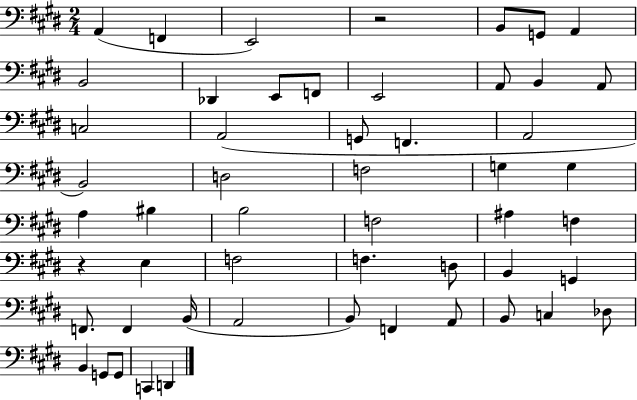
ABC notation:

X:1
T:
M:2/4
L:1/8
K:E clef=bass
(A,,2 =F,,2 | E,,4) | z4 | B,, =G,, A,,2 |
B,,4 | _D,,2 E,, =F,, | E,,4 | A,, B,,2 A,, |
=C,4 | (A,,4 | =G,, =F,,3 | A,,4 |
B,,4) | =D,4 | =F,4 | =G,2 =G,2 |
A,2 ^B,2 | B,4 | =F,4 | ^A,2 =F,2 |
z2 E,2 | =F,4 | =F,3 =D, | B,,2 =G,,2 |
=F,,3/2 =F,,2 (B,,/2 | A,,4 | B,,) =F,,2 A,, | B,, =C,2 _D, |
B,,2 =G,, =G,, | =C,,2 =D,,2 |]